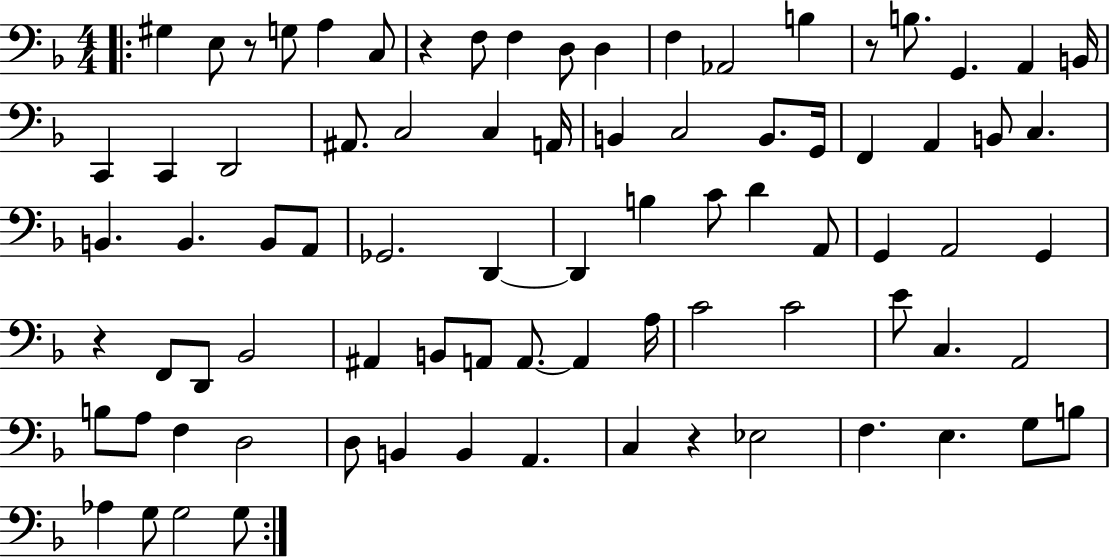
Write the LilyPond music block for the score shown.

{
  \clef bass
  \numericTimeSignature
  \time 4/4
  \key f \major
  \repeat volta 2 { \bar ".|:" gis4 e8 r8 g8 a4 c8 | r4 f8 f4 d8 d4 | f4 aes,2 b4 | r8 b8. g,4. a,4 b,16 | \break c,4 c,4 d,2 | ais,8. c2 c4 a,16 | b,4 c2 b,8. g,16 | f,4 a,4 b,8 c4. | \break b,4. b,4. b,8 a,8 | ges,2. d,4~ | d,4 b4 c'8 d'4 a,8 | g,4 a,2 g,4 | \break r4 f,8 d,8 bes,2 | ais,4 b,8 a,8 a,8.~ a,4 a16 | c'2 c'2 | e'8 c4. a,2 | \break b8 a8 f4 d2 | d8 b,4 b,4 a,4. | c4 r4 ees2 | f4. e4. g8 b8 | \break aes4 g8 g2 g8 | }
}